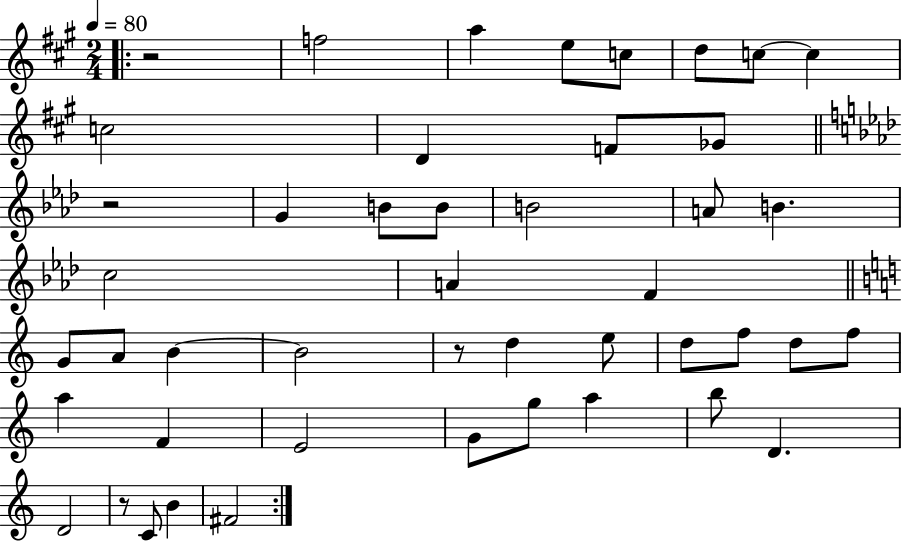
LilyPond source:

{
  \clef treble
  \numericTimeSignature
  \time 2/4
  \key a \major
  \tempo 4 = 80
  \repeat volta 2 { \bar ".|:" r2 | f''2 | a''4 e''8 c''8 | d''8 c''8~ c''4 | \break c''2 | d'4 f'8 ges'8 | \bar "||" \break \key aes \major r2 | g'4 b'8 b'8 | b'2 | a'8 b'4. | \break c''2 | a'4 f'4 | \bar "||" \break \key c \major g'8 a'8 b'4~ | b'2 | r8 d''4 e''8 | d''8 f''8 d''8 f''8 | \break a''4 f'4 | e'2 | g'8 g''8 a''4 | b''8 d'4. | \break d'2 | r8 c'8 b'4 | fis'2 | }
}